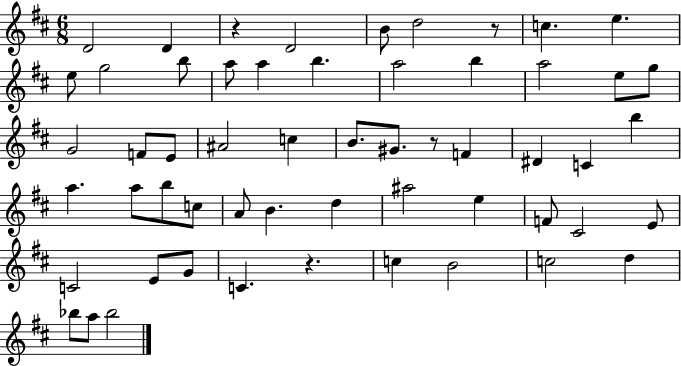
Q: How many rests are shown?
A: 4